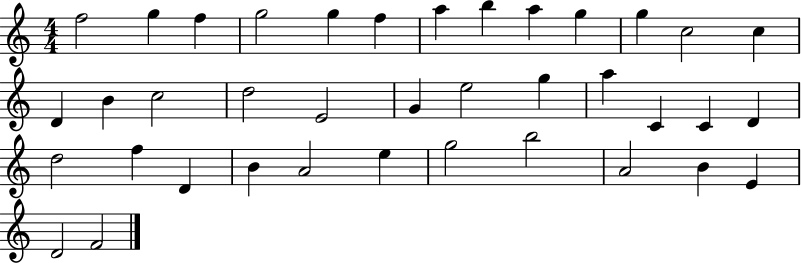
{
  \clef treble
  \numericTimeSignature
  \time 4/4
  \key c \major
  f''2 g''4 f''4 | g''2 g''4 f''4 | a''4 b''4 a''4 g''4 | g''4 c''2 c''4 | \break d'4 b'4 c''2 | d''2 e'2 | g'4 e''2 g''4 | a''4 c'4 c'4 d'4 | \break d''2 f''4 d'4 | b'4 a'2 e''4 | g''2 b''2 | a'2 b'4 e'4 | \break d'2 f'2 | \bar "|."
}